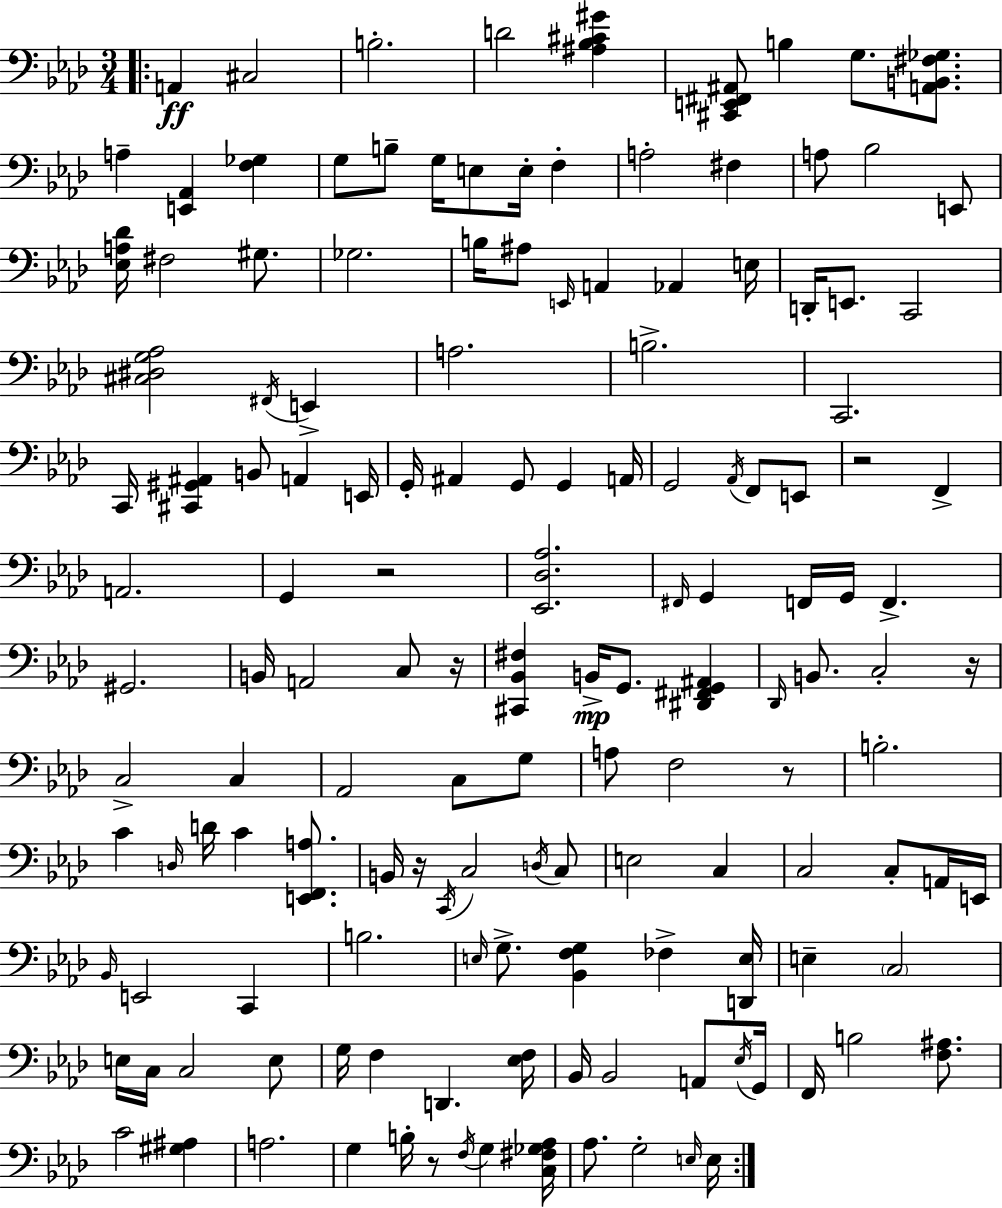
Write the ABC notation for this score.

X:1
T:
M:3/4
L:1/8
K:Ab clef=bass
|: !ff!=A,,2 ^C,4 | .=B,6 | =D4 [^A,B,^C^G]2 | [^C,,=E,,^F,,^A,,] =B,2 G,3/2 [=A,,=B,,^F,_G,]3/2 |
!tenuto!=A,2 [=E,,_A,,]2 [F,_G,]2 | G, !tenuto!=B, G,/2 =E, .=E,/2 .F,2 | .=A,4 ^F,2 | =A, B,4 =E,, |
[E,=A,D]/2 ^F,4 ^G,3/2 | _G,6 | =B,/2 ^A, {=E,,/2} =A,,2 _A,,2 =E,/2 | .=D,,/2 =E,,3/2 C,,4 |
[^C,^D,G,A,]4 {/^F,,/2} !accent!=E,,2 | =A,6 | !accent!=B,6 | C,,6 |
C,,/2 [^C,,^G,,^A,,]2 =B,, =A,,2 =E,,/2 | .G,,/2 ^A,,2 G,, G,,2 =A,,/2 | G,,4 {/A,,/2} F,, =E,, | z4 !accent!F,,2 |
=A,,6 | G,,2 z4 | [E,,D,A,]6 | {^F,,/2} G,,2 =F,,/2 G,,/2 !accent!=F,,3 |
^G,,6 | =B,,/2 =A,,4 C, z/2 | [^C,,B,,^F,]2 !mp!!accent!=B,,/2 G,,3/2 [^D,,^F,,G,,^A,,]2 | {D,,/2} =B,,3/2 .C,4 z/2 |
!accent!C,4 C,2 | A,,4 C, G, | =A, F,4 z | .=B,6 |
C2 {=D,/2} =D/2 C2 [=E,,F,,=A,]3/2 | =B,,/2 z/2 {/C,,/2} C,4 {/=D,/2} C, | =E,4 C,2 | C,4 .C, =A,,/2 =E,,/2 |
{B,,/2} =E,,4 C,,2 | =B,6 | {=E,/2} !accent!G,3/2 [B,,F,G,]2 !accent!_F,2 [=D,,=E,]/2 | !tenuto!=E,2 C,4 |
=E,/2 C,/2 C,4 =E, | G,/2 F,2 =D,,3 [E,F,]/2 | B,,/2 B,,4 =A,, {/E,/2} G,,/2 | F,,/2 =B,4 [F,^A,]3/2 |
C4 [^G,^A,]2 | =A,6 | G,2 .=B,/2 z {/F,/2} G,2 [C,^F,_G,A,]/2 | A,3/2 .G,4 {=E,/2} =E,/2 :|